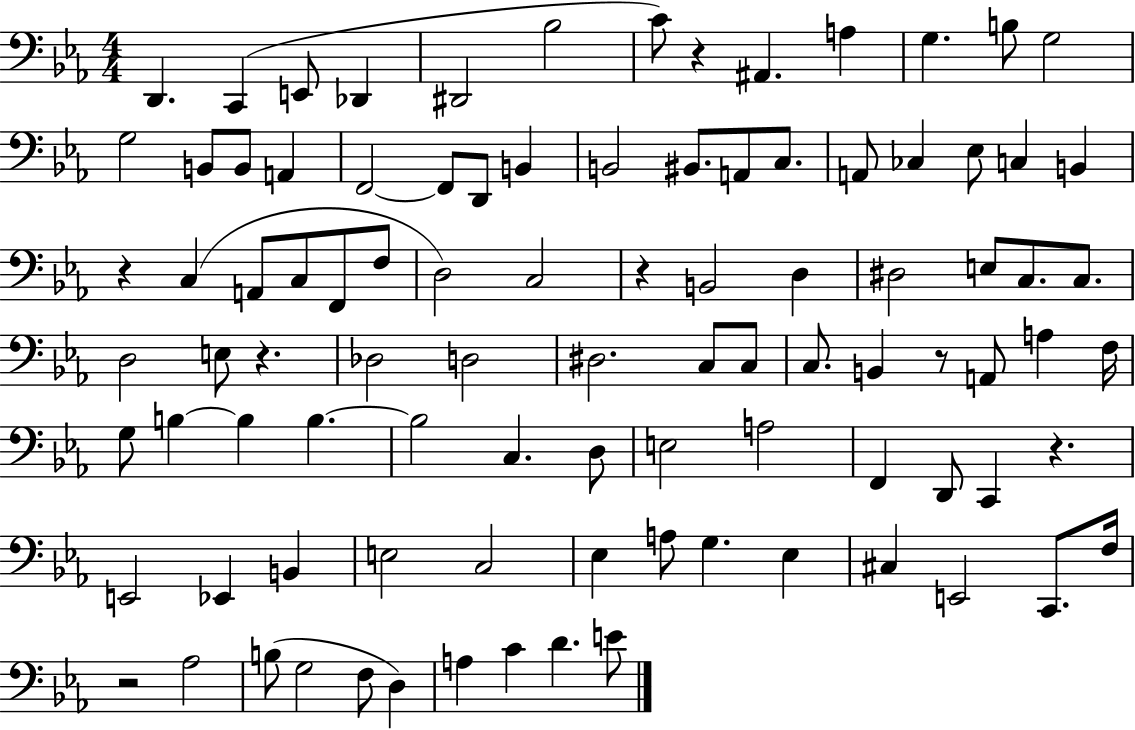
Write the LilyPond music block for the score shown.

{
  \clef bass
  \numericTimeSignature
  \time 4/4
  \key ees \major
  d,4. c,4( e,8 des,4 | dis,2 bes2 | c'8) r4 ais,4. a4 | g4. b8 g2 | \break g2 b,8 b,8 a,4 | f,2~ f,8 d,8 b,4 | b,2 bis,8. a,8 c8. | a,8 ces4 ees8 c4 b,4 | \break r4 c4( a,8 c8 f,8 f8 | d2) c2 | r4 b,2 d4 | dis2 e8 c8. c8. | \break d2 e8 r4. | des2 d2 | dis2. c8 c8 | c8. b,4 r8 a,8 a4 f16 | \break g8 b4~ b4 b4.~ | b2 c4. d8 | e2 a2 | f,4 d,8 c,4 r4. | \break e,2 ees,4 b,4 | e2 c2 | ees4 a8 g4. ees4 | cis4 e,2 c,8. f16 | \break r2 aes2 | b8( g2 f8 d4) | a4 c'4 d'4. e'8 | \bar "|."
}